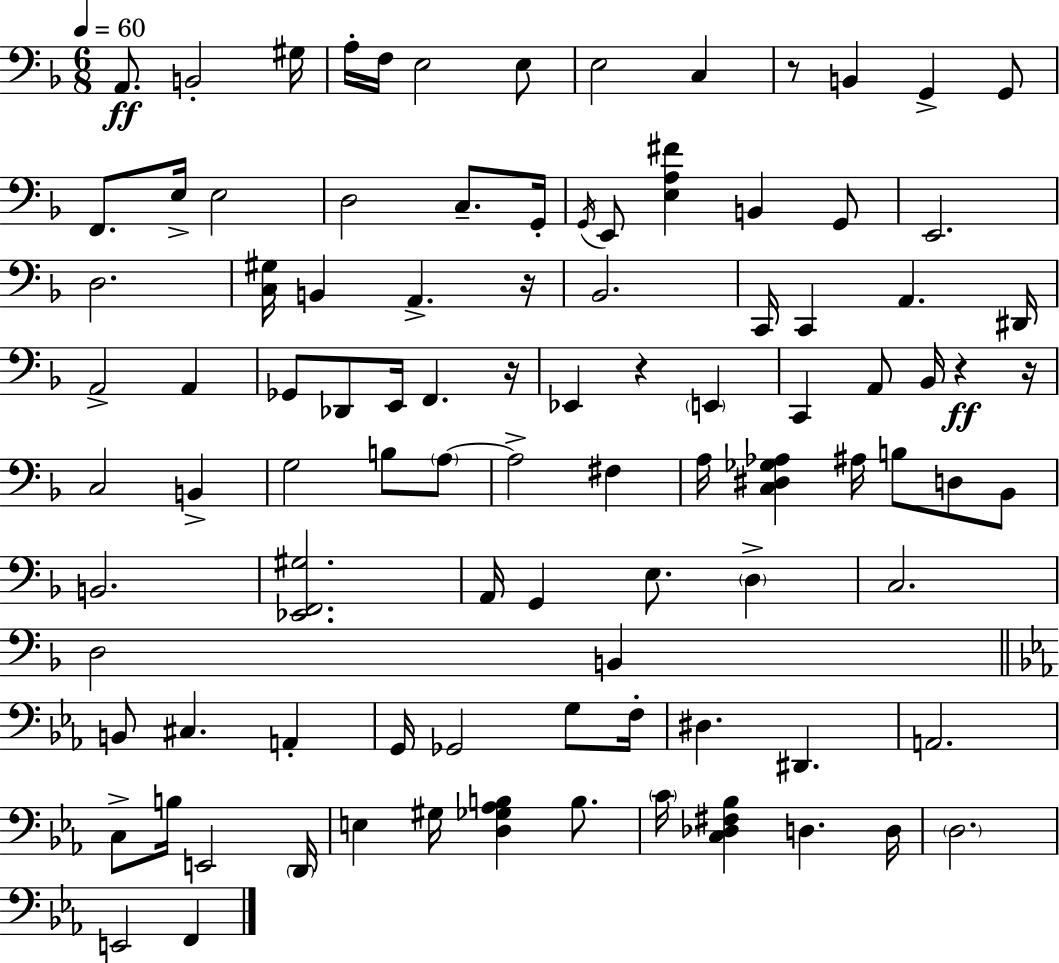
{
  \clef bass
  \numericTimeSignature
  \time 6/8
  \key d \minor
  \tempo 4 = 60
  a,8.\ff b,2-. gis16 | a16-. f16 e2 e8 | e2 c4 | r8 b,4 g,4-> g,8 | \break f,8. e16-> e2 | d2 c8.-- g,16-. | \acciaccatura { g,16 } e,8 <e a fis'>4 b,4 g,8 | e,2. | \break d2. | <c gis>16 b,4 a,4.-> r16 | bes,2. | c,16 c,4 a,4. dis,16 | \break a,2-> a,4 | ges,8 des,8 e,16 f,4. r16 | ees,4 r4 \parenthesize e,4 | c,4 a,8 bes,16 r4\ff r16 | \break c2 b,4-> | g2 b8 \parenthesize a8~ | a2-> fis4 | a16 <c dis ges aes>4 ais16 b8 d8 bes,8 | \break b,2. | <ees, f, gis>2. | a,16 g,4 e8. \parenthesize d4-> | c2. | \break d2 b,4 | \bar "||" \break \key ees \major b,8 cis4. a,4-. | g,16 ges,2 g8 f16-. | dis4. dis,4. | a,2. | \break c8-> b16 e,2 \parenthesize d,16 | e4 gis16 <d ges aes b>4 b8. | \parenthesize c'16 <c des fis bes>4 d4. d16 | \parenthesize d2. | \break e,2 f,4 | \bar "|."
}